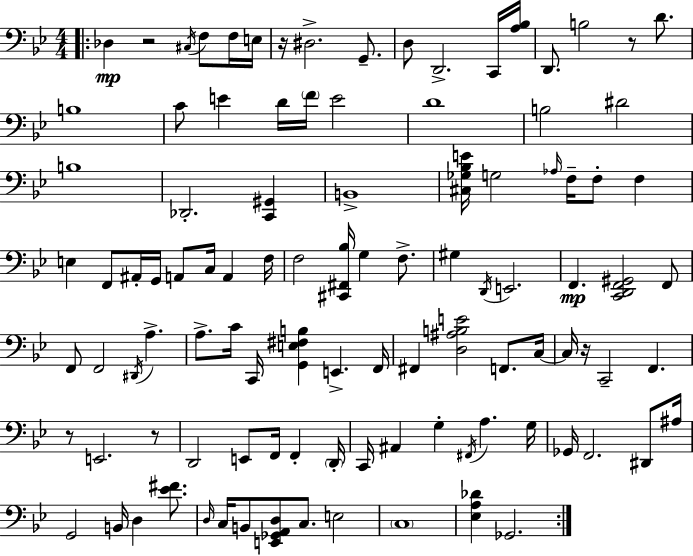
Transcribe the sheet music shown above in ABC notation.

X:1
T:
M:4/4
L:1/8
K:Bb clef=bass
|: !mp!_D,2 z4 {/^C,/2} F, F,/2 =E,/2 | z/2 !accent!^D,6 !tenuto!G,,3/2 | D, !accent!D,,6 C,,/2 [A,B,]/2 | D,,3/2 =B,4 z D3/2 |
=B,8 | C =E2 D/2 F/2 =E4 | D8 | =B,4 ^D4 |
=B,8 | ._D,,6 [C,,^G,,]2 | !accent!=B,,8 | [^C,_G,B,=E]/2 =G,4 {_A,/2} !tenuto!F,/2 .F, F,2 |
=E,2 F,, .^A,,/2 G,,/2 =A,, C,/2 =A,,2 F,/2 | F,4 [^C,,^F,,B,]/2 G,2 !accent!=F,3/2 | ^G,2 {/D,,/2} =E,,6 | !mp!F,,3 [C,,D,,F,,^G,,]4 F,, |
F,, F,,4 {/^D,,/2} !accent!A,3 | !accent!A,3/2 C/2 C,,/2 [G,,=E,^F,=B,]2 !accent!=E,,3 =F,,/2 | ^F,,2 [D,^A,=B,=E]4 =F,,3/2 C,/2- | C,/2 z/2 !tenuto!C,,4 F,,3 |
z =E,,6 z | D,,4 =E,, F,,/2 .F,,2 .D,,/2 | C,,/2 ^A,,2 .G,2 {/^F,,/2} =A,3 G,/2 | _G,,/2 F,,6 ^D,, ^A,/2 |
G,,4 =B,,/2 D,2 [E^F]3/2 | {D,/2} C,/2 =B,, [=E,,_G,,A,,D,] C,3/2 =E,4 | C,8 | [E,A,_D]2 _G,,6 :|